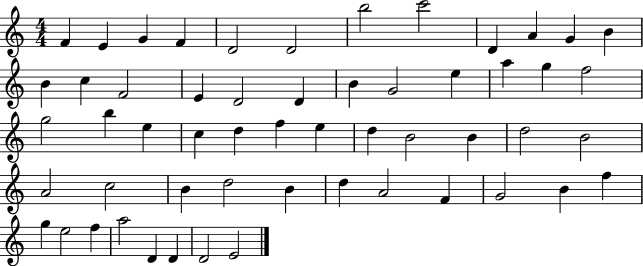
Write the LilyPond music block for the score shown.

{
  \clef treble
  \numericTimeSignature
  \time 4/4
  \key c \major
  f'4 e'4 g'4 f'4 | d'2 d'2 | b''2 c'''2 | d'4 a'4 g'4 b'4 | \break b'4 c''4 f'2 | e'4 d'2 d'4 | b'4 g'2 e''4 | a''4 g''4 f''2 | \break g''2 b''4 e''4 | c''4 d''4 f''4 e''4 | d''4 b'2 b'4 | d''2 b'2 | \break a'2 c''2 | b'4 d''2 b'4 | d''4 a'2 f'4 | g'2 b'4 f''4 | \break g''4 e''2 f''4 | a''2 d'4 d'4 | d'2 e'2 | \bar "|."
}